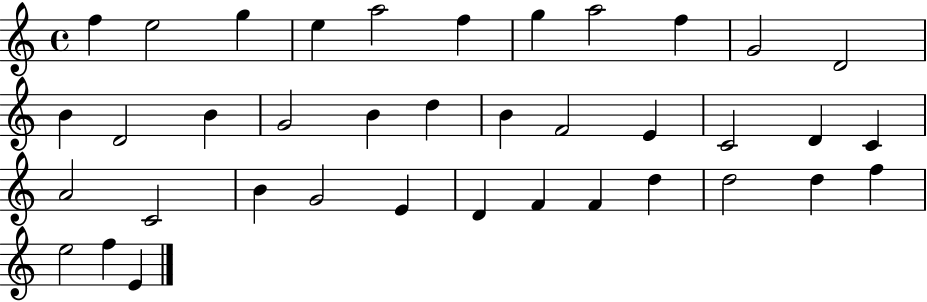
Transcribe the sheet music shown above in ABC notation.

X:1
T:
M:C
L:1/8
K:C
f2 e4 g2 | e2 a4 f2 | g2 a4 f2 | G4 D4 |
B2 D4 B2 | G4 B2 d2 | B2 F4 E2 | C4 D2 C2 |
A4 C4 | B2 G4 E2 | D2 F2 F2 d2 | d4 d2 f2 |
e4 f2 E2 |]